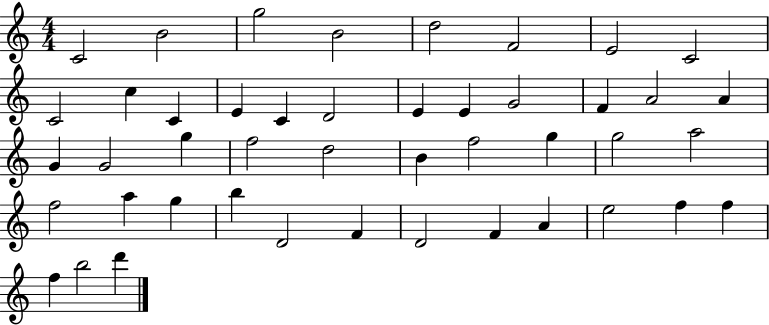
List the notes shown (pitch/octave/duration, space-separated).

C4/h B4/h G5/h B4/h D5/h F4/h E4/h C4/h C4/h C5/q C4/q E4/q C4/q D4/h E4/q E4/q G4/h F4/q A4/h A4/q G4/q G4/h G5/q F5/h D5/h B4/q F5/h G5/q G5/h A5/h F5/h A5/q G5/q B5/q D4/h F4/q D4/h F4/q A4/q E5/h F5/q F5/q F5/q B5/h D6/q